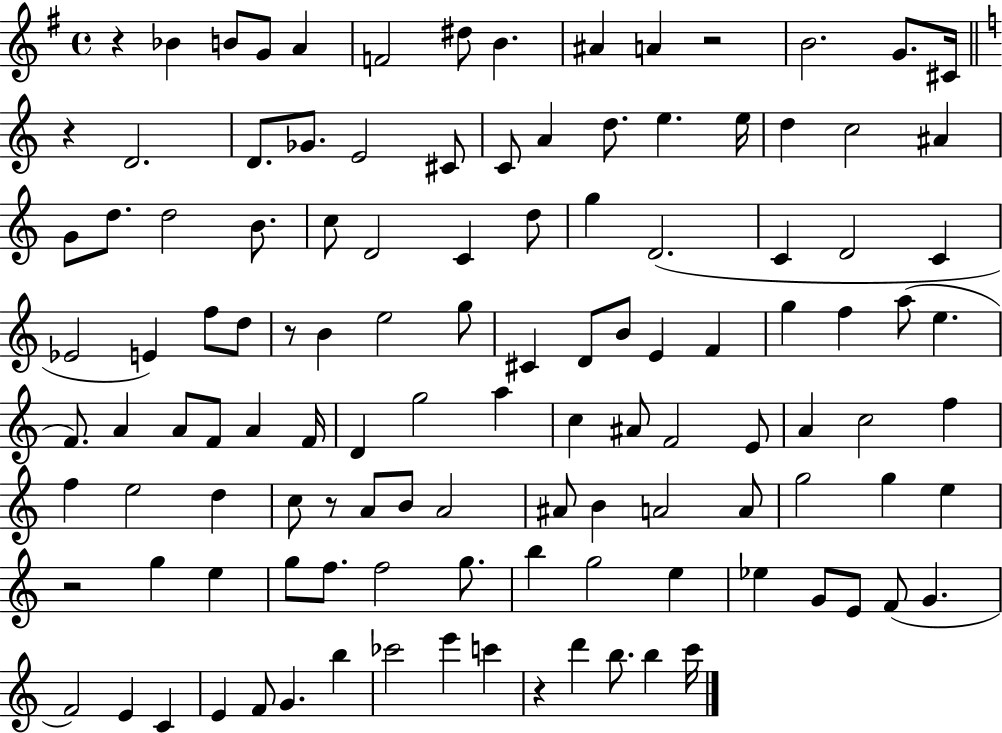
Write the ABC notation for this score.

X:1
T:
M:C
L:1/8
K:G
z2 _B2 =B G A2 | =F4 ^d B3 | ^A2 =A2 z4 | B6 G3/2 ^C/2 ||
K:Am
z2 D6 | D3/2 _G3/2 E4 ^C | C A2 d3/2 e3 e/2 | d2 c4 ^A2 |
G d3/2 d4 B3/2 | c D4 C2 d | g2 (D6 | C2 D4 C2 |
_E4 =E2) f d | z B2 e4 g | ^C2 D B E2 F2 | g2 f2 (a e3 |
F3/2) A2 A F A2 F/2 | D2 g4 a2 | c2 ^A F4 E | A2 c4 f2 |
f2 e4 d2 | c z A B A4 | ^A B2 =A4 =A | g4 g2 e2 |
z4 g2 e2 | g f3/2 f4 g3/2 | b2 g4 e2 | _e2 G =E (F G3 |
F4) E2 C2 | E2 F G3 b2 | _c'4 e'2 =c'2 | z2 d'2 b3/2 b2 c'/2 |]